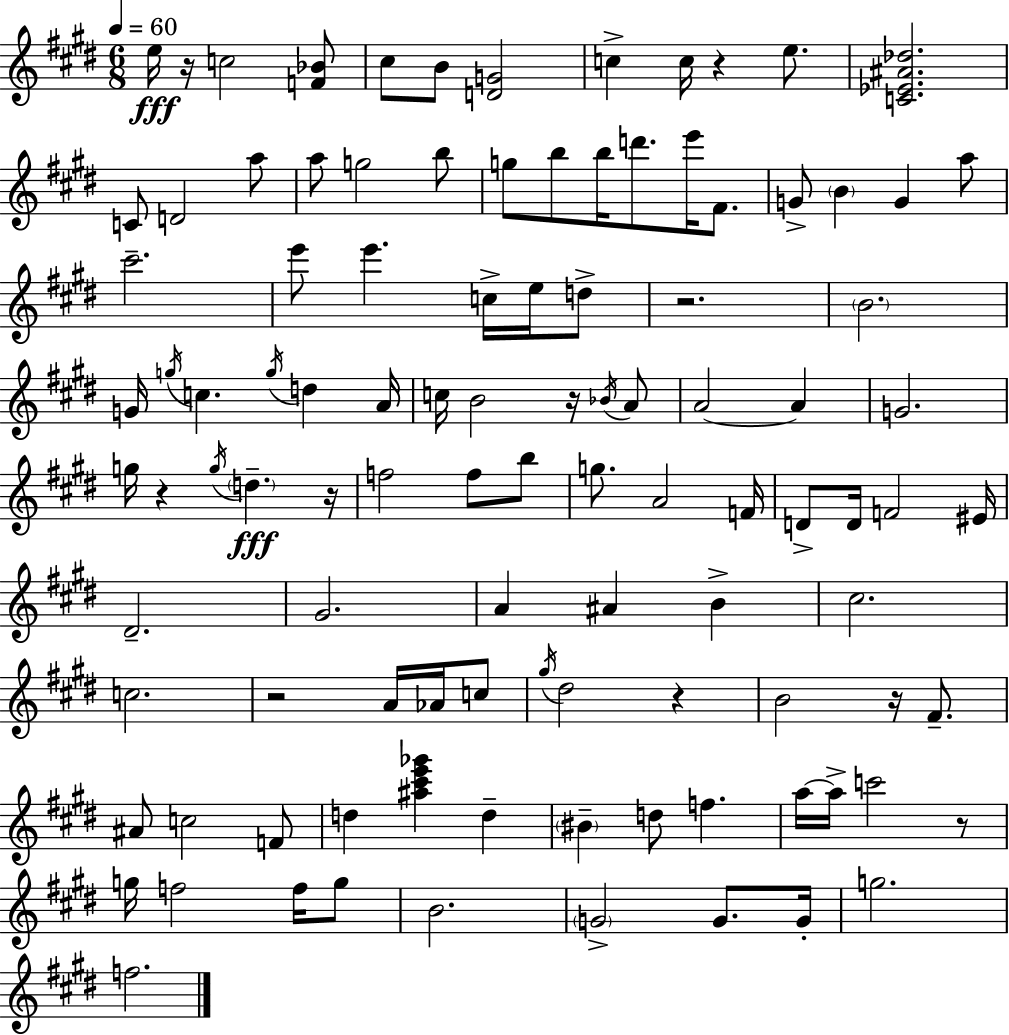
E5/s R/s C5/h [F4,Bb4]/e C#5/e B4/e [D4,G4]/h C5/q C5/s R/q E5/e. [C4,Eb4,A#4,Db5]/h. C4/e D4/h A5/e A5/e G5/h B5/e G5/e B5/e B5/s D6/e. E6/s F#4/e. G4/e B4/q G4/q A5/e C#6/h. E6/e E6/q. C5/s E5/s D5/e R/h. B4/h. G4/s {G5/s} C5/q. {G5/s} D5/q A4/s C5/s B4/h R/s {Bb4/s} A4/e A4/h A4/q G4/h. G5/s R/q {G5/s} D5/q. R/s F5/h F5/e B5/e G5/e. A4/h F4/s D4/e D4/s F4/h E#4/s D#4/h. G#4/h. A4/q A#4/q B4/q C#5/h. C5/h. R/h A4/s Ab4/s C5/e {G#5/s} D#5/h R/q B4/h R/s F#4/e. A#4/e C5/h F4/e D5/q [A#5,C#6,E6,Gb6]/q D5/q B#4/q D5/e F5/q. A5/s A5/s C6/h R/e G5/s F5/h F5/s G5/e B4/h. G4/h G4/e. G4/s G5/h. F5/h.